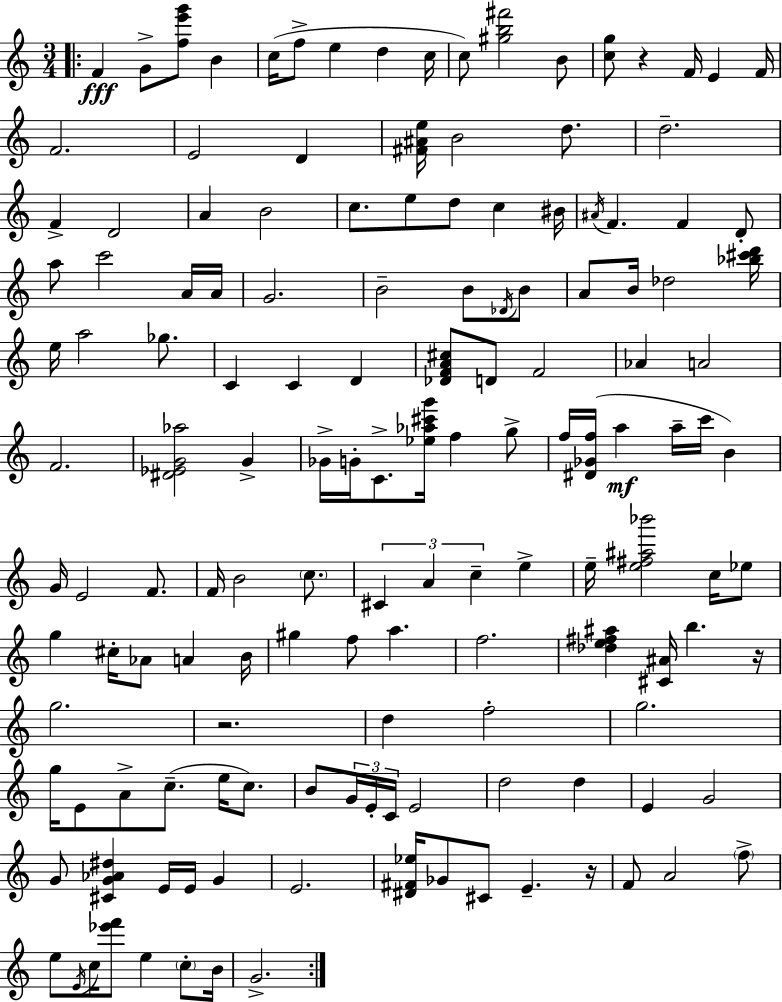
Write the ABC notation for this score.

X:1
T:
M:3/4
L:1/8
K:C
|: !fff!F2 !accent!G [fe'g'] B2 | (c/2 !accent!f e2 d2 c/2 | c) [^gb^f']4 B | [cg] z2 F/2 E2 F/2 |
F6 | E4 D2 | [^F^Ae]/2 B4 d3/2 | !tenuto!d6 |
!accent!F2 D4 | A2 B4 | c3/2 e d c2 ^B/2 | {/^A/2} F3 F2 .D |
a c'4 A/2 A/2 | G6 | !tenuto!B4 B {/_D/2} B | A B/2 _d4 [_b^c'=d']/2 |
e/2 a4 _g3/2 | C2 C2 D2 | [_DFA^c] =D F4 | _A2 =A4 |
F6 | [^D_EG_a]4 !accent!G2 | !accent!_G/2 .=G/2 !accent!C3/2 [_e_a^c'=g']/2 f2 !accent!=g | f/2 ([^D_Gf]/2 !mf!a2 !tenuto!a/2 c'/2 B2) |
G/2 E4 F3/2 | F/2 B4 c3/2 | (3^C2 A2 !tenuto!=c2 !accent!e2 | !tenuto!e/2 [e^f^a_b']4 c/2 _e |
g2 .^c/2 _A =A2 B/2 | ^g2 f a3 | f6 | [_de^f^a]2 [^C^A]/2 b3 z/2 |
g6 | z6 | d2 .f4 | g6 |
g/2 E !accent!A (!tenuto!c3/2 e/2 c3/2) | B (3G/2 .E/2 C/2 E4 | d4 d2 | E2 G4 |
G [^CG_A^d]2 E/2 E/2 G2 | E6 | [^D^F_e]/2 _G ^C !tenuto!=E3 z/2 | F A4 !accent!f |
e {/E/2} c/2 [_e'f'] =e2 .c B/2 | !accent!G6 :|